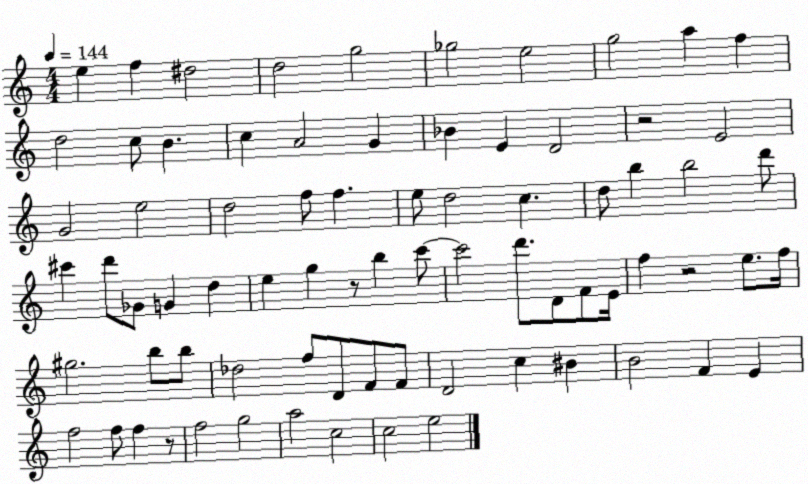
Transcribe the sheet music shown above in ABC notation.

X:1
T:
M:4/4
L:1/8
Q:1/4=144
K:C
e2 f2 ^d4 | d4 g4 | _g4 e4 | g4 a2 f2 |
d4 c B3 | c2 A4 G2 | _B2 E2 D4 | z4 E4 |
G4 e4 | d4 f f3 | e d4 c3 | d b2 b4 d' |
^c'2 d' _G =G2 d2 | e2 g2 z b2 c'- | c'4 d'3/2 D F E/2 | f2 z4 e3/2 f/2 |
^g6 b b | _d4 f =D F F | D4 c2 ^B2 | B4 F2 E2 |
f4 f f2 z | f4 g4 | a4 c4 | c4 e4 |]